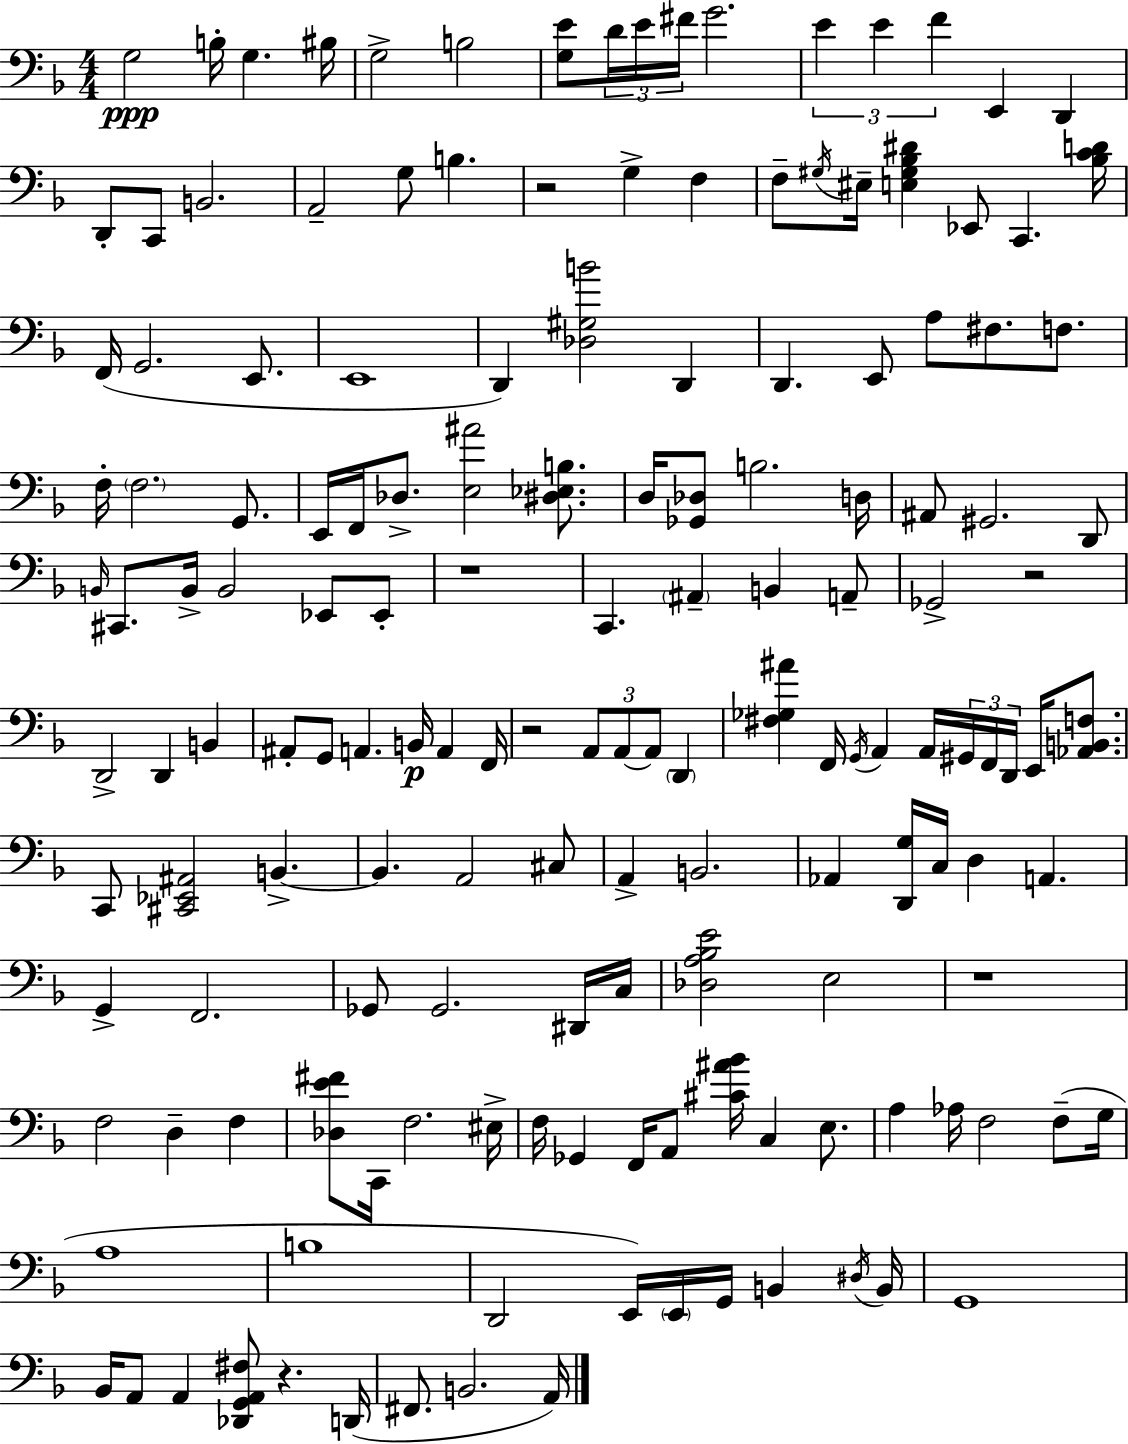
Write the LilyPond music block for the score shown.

{
  \clef bass
  \numericTimeSignature
  \time 4/4
  \key d \minor
  g2\ppp b16-. g4. bis16 | g2-> b2 | <g e'>8 \tuplet 3/2 { d'16 e'16 fis'16 } g'2. | \tuplet 3/2 { e'4 e'4 f'4 } e,4 d,4 | \break d,8-. c,8 b,2. | a,2-- g8 b4. | r2 g4-> f4 | f8-- \acciaccatura { gis16 } eis16-- <e gis bes dis'>4 ees,8 c,4. <bes c' d'>16 | \break f,16( g,2. e,8. | e,1 | d,4) <des gis b'>2 d,4 | d,4. e,8 a8 fis8. f8. | \break f16-. \parenthesize f2. g,8. | e,16 f,16 des8.-> <e ais'>2 <dis ees b>8. | d16 <ges, des>8 b2. d16 | ais,8 gis,2. d,8 | \break \grace { b,16 } cis,8. b,16-> b,2 ees,8 ees,8-. | r1 | c,4. \parenthesize ais,4-- b,4 a,8-- | ges,2-> r2 | \break d,2-> d,4 b,4 | ais,8-. g,8 a,4. b,16\p a,4 f,16 | r2 \tuplet 3/2 { a,8 a,8~ a,8 } \parenthesize d,4 | <fis ges ais'>4 f,16 \acciaccatura { g,16 } a,4 a,16 \tuplet 3/2 { gis,16 f,16 d,16 } e,16 <aes, b, f>8. | \break c,8 <cis, ees, ais,>2 b,4.->~ | b,4. a,2 cis8 | a,4-> b,2. | aes,4 <d, g>16 c16 d4 a,4. | \break g,4-> f,2. | ges,8 ges,2. dis,16 c16 | <des a bes e'>2 e2 | r1 | \break f2 d4-- f4 | <des e' fis'>8 c,16 f2. eis16-> | f16 ges,4 f,16 a,8 <cis' ais' bes'>16 c4 e8. | a4 aes16 f2 f8--( g16 | \break a1 | b1 | d,2 e,16) \parenthesize e,16 g,16 b,4 \acciaccatura { dis16 } b,16 | g,1 | \break bes,16 a,8 a,4 <des, g, a, fis>8 r4. d,16( | fis,8. b,2. a,16) | \bar "|."
}